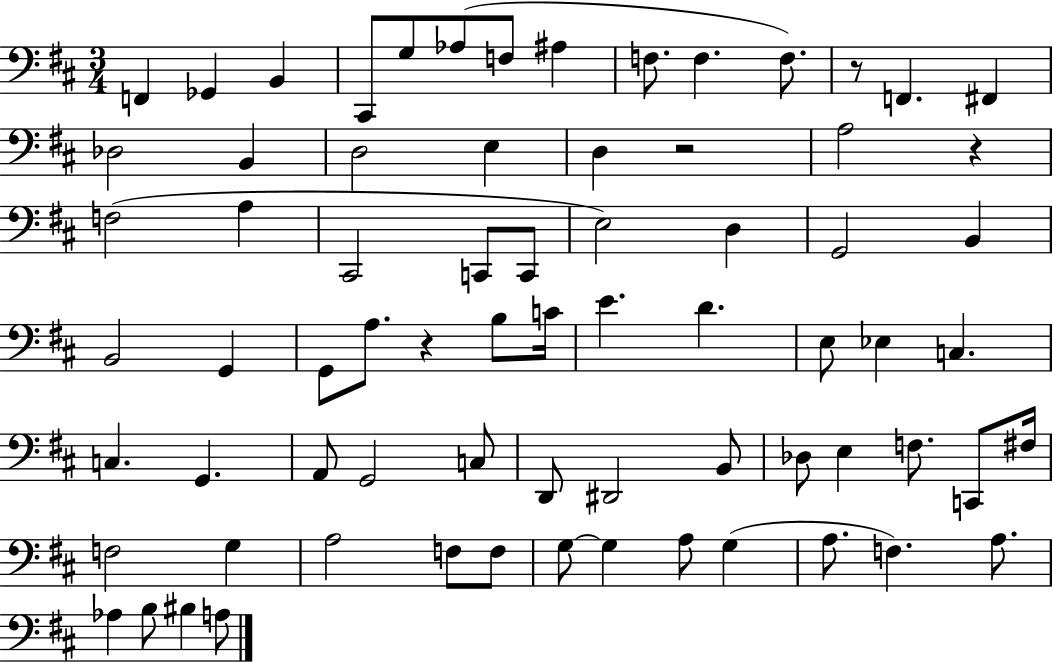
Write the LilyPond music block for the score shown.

{
  \clef bass
  \numericTimeSignature
  \time 3/4
  \key d \major
  f,4 ges,4 b,4 | cis,8 g8 aes8( f8 ais4 | f8. f4. f8.) | r8 f,4. fis,4 | \break des2 b,4 | d2 e4 | d4 r2 | a2 r4 | \break f2( a4 | cis,2 c,8 c,8 | e2) d4 | g,2 b,4 | \break b,2 g,4 | g,8 a8. r4 b8 c'16 | e'4. d'4. | e8 ees4 c4. | \break c4. g,4. | a,8 g,2 c8 | d,8 dis,2 b,8 | des8 e4 f8. c,8 fis16 | \break f2 g4 | a2 f8 f8 | g8~ g4 a8 g4( | a8. f4.) a8. | \break aes4 b8 bis4 a8 | \bar "|."
}